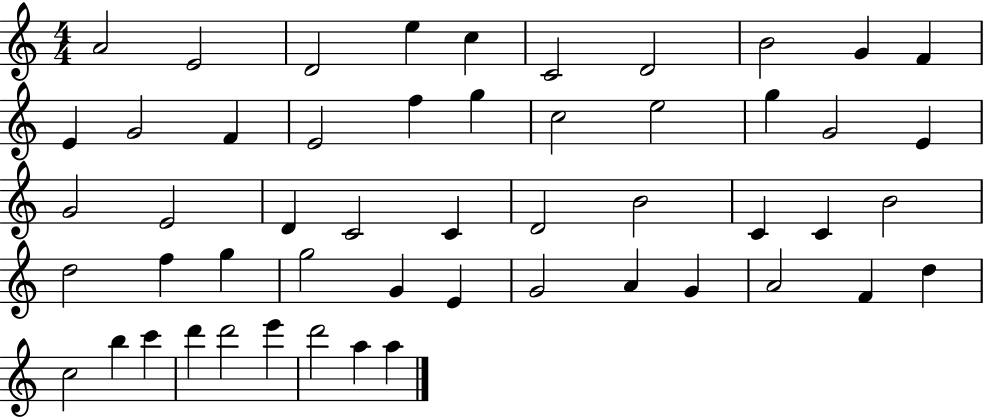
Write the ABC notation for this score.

X:1
T:
M:4/4
L:1/8
K:C
A4 E4 | D4 e2 c2 | C4 D4 | B4 G2 F2 |
E2 G4 F2 | E4 f2 g2 | c4 e4 | g2 G4 E2 |
G4 E4 | D2 C4 C2 | D4 B4 | C2 C2 B4 |
d4 f2 g2 | g4 G2 E2 | G4 A2 G2 | A4 F2 d2 |
c4 b2 c'2 | d'2 d'4 e'2 | d'4 a2 a2 |]